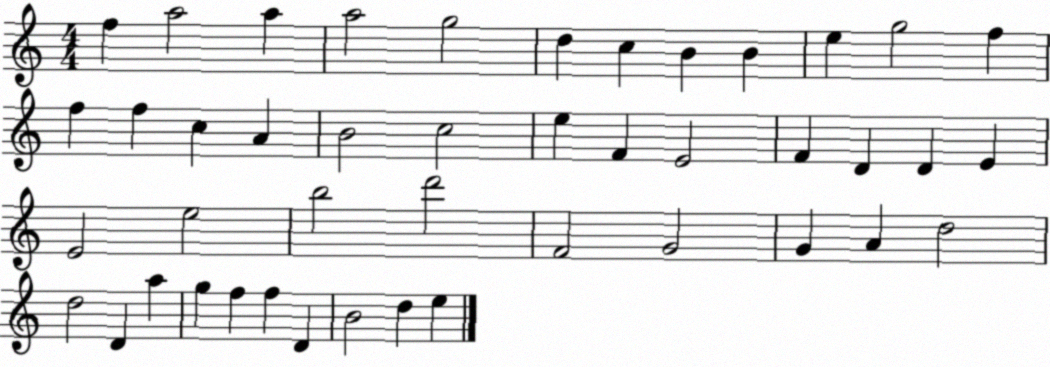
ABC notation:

X:1
T:
M:4/4
L:1/8
K:C
f2 a4 a2 | a4 g4 | d2 c2 B2 B2 | e2 g4 f2 |
f2 f2 c2 A2 | B4 c4 | e2 F2 E4 | F2 D2 D2 E2 |
E4 e4 | b4 d'4 | F4 G4 | G2 A2 d4 |
d4 D2 a2 | g2 f2 f2 D2 | B4 d2 e2 |]